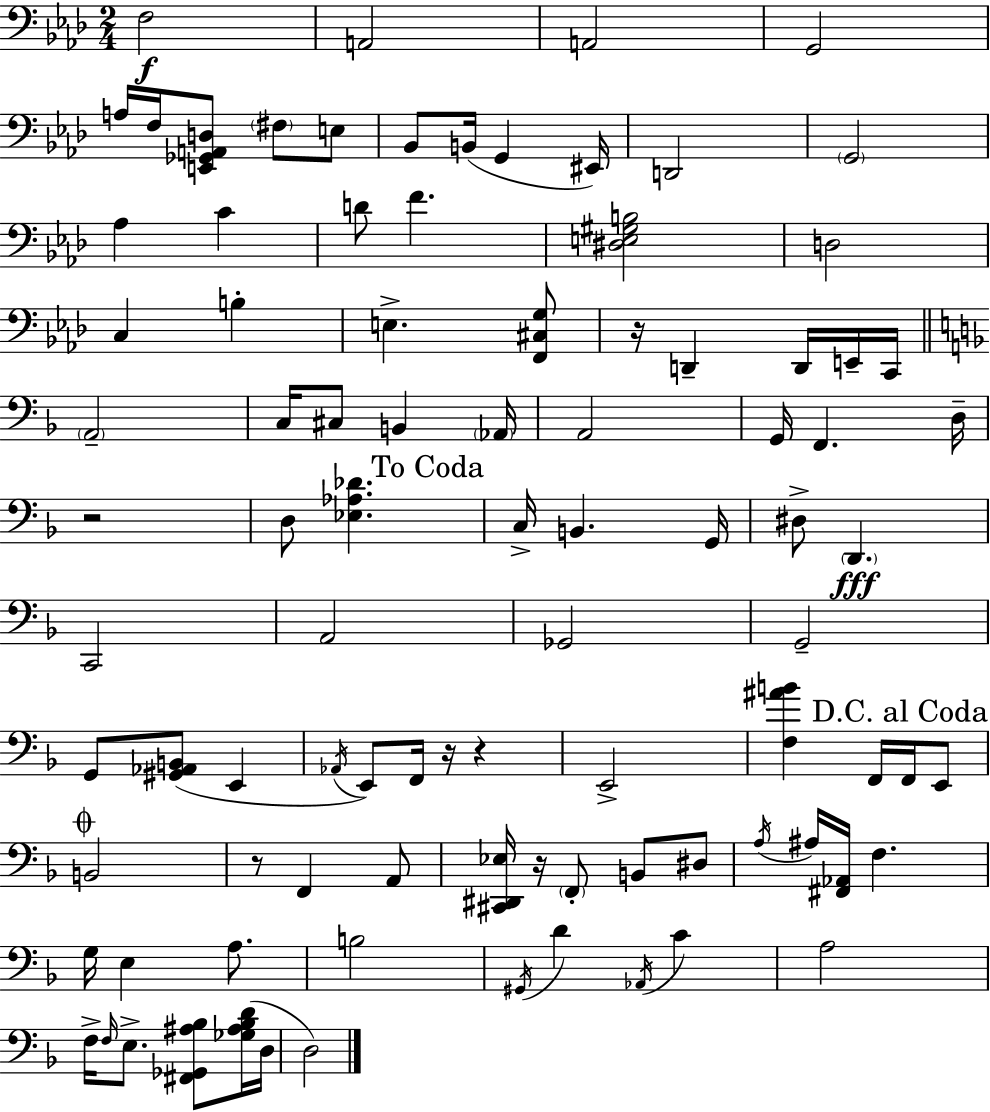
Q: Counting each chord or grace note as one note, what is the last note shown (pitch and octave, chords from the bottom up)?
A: D3